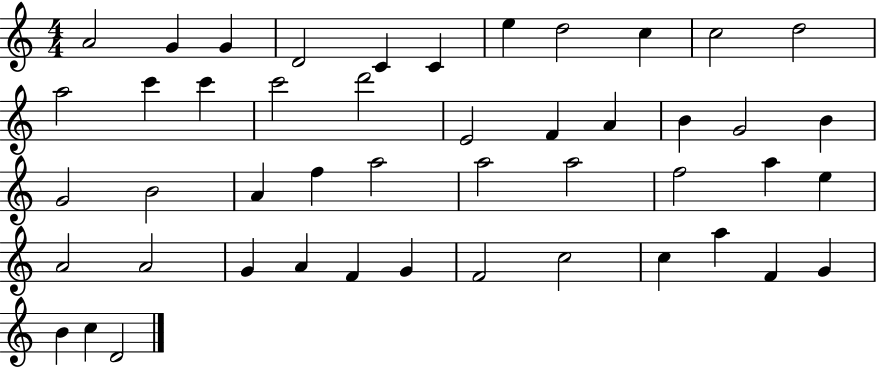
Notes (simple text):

A4/h G4/q G4/q D4/h C4/q C4/q E5/q D5/h C5/q C5/h D5/h A5/h C6/q C6/q C6/h D6/h E4/h F4/q A4/q B4/q G4/h B4/q G4/h B4/h A4/q F5/q A5/h A5/h A5/h F5/h A5/q E5/q A4/h A4/h G4/q A4/q F4/q G4/q F4/h C5/h C5/q A5/q F4/q G4/q B4/q C5/q D4/h